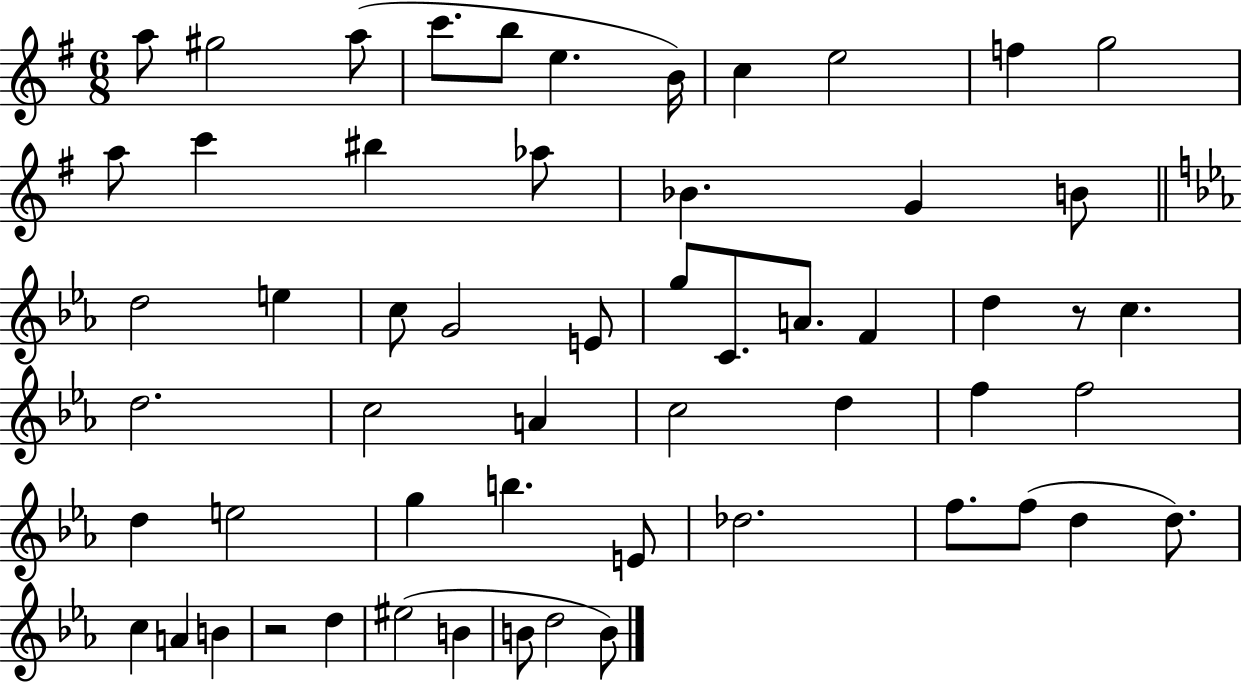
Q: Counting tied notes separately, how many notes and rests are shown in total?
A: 57